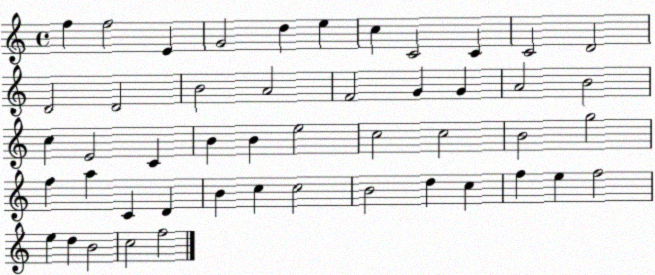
X:1
T:
M:C
L:1/8
K:C
f2 f4 E2 | G4 d2 e2 | c2 C4 C2 | C4 D4 |
D4 D4 | B4 A4 | F4 G2 G2 | A4 B4 |
c2 E4 C2 | B2 B2 e4 | c4 c4 | B4 g4 |
f2 a2 C2 D2 | B2 c2 c4 | B4 d2 c2 | f2 e2 f4 |
e2 d2 B4 | c4 f4 |]